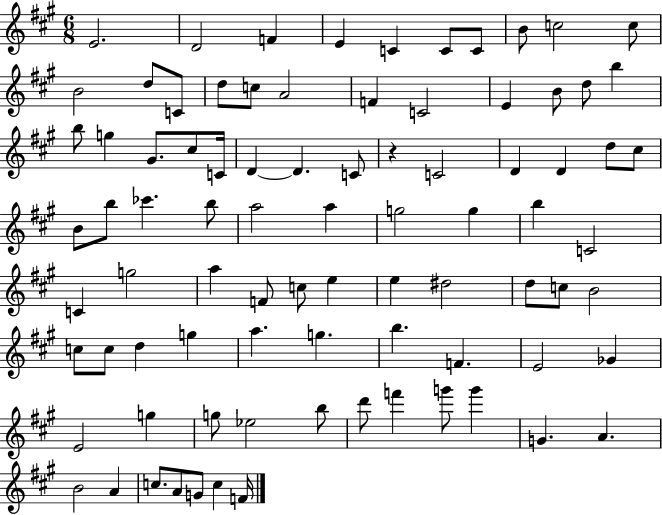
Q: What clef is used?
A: treble